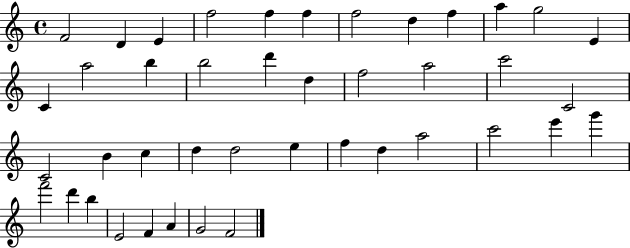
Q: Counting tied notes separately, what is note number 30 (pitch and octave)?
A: D5